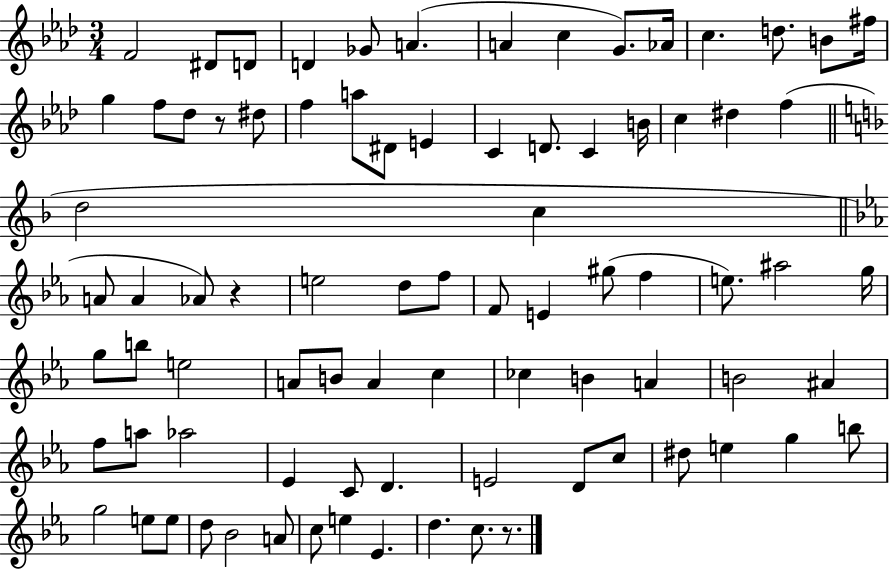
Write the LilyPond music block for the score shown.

{
  \clef treble
  \numericTimeSignature
  \time 3/4
  \key aes \major
  f'2 dis'8 d'8 | d'4 ges'8 a'4.( | a'4 c''4 g'8.) aes'16 | c''4. d''8. b'8 fis''16 | \break g''4 f''8 des''8 r8 dis''8 | f''4 a''8 dis'8 e'4 | c'4 d'8. c'4 b'16 | c''4 dis''4 f''4( | \break \bar "||" \break \key d \minor d''2 c''4 | \bar "||" \break \key c \minor a'8 a'4 aes'8) r4 | e''2 d''8 f''8 | f'8 e'4 gis''8( f''4 | e''8.) ais''2 g''16 | \break g''8 b''8 e''2 | a'8 b'8 a'4 c''4 | ces''4 b'4 a'4 | b'2 ais'4 | \break f''8 a''8 aes''2 | ees'4 c'8 d'4. | e'2 d'8 c''8 | dis''8 e''4 g''4 b''8 | \break g''2 e''8 e''8 | d''8 bes'2 a'8 | c''8 e''4 ees'4. | d''4. c''8. r8. | \break \bar "|."
}